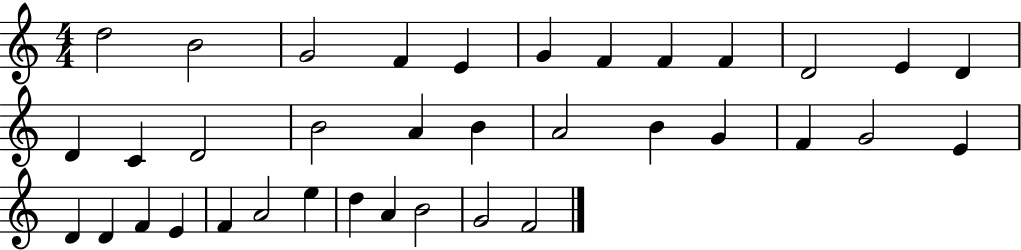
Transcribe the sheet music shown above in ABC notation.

X:1
T:
M:4/4
L:1/8
K:C
d4 B4 | G4 F2 E2 | G2 F2 F2 F2 | D4 E2 D2 |
D2 C2 D4 | B4 A2 B2 | A4 B2 G2 | F2 G4 E2 |
D2 D2 F2 E2 | F2 A4 e2 | d2 A2 B4 | G4 F4 |]